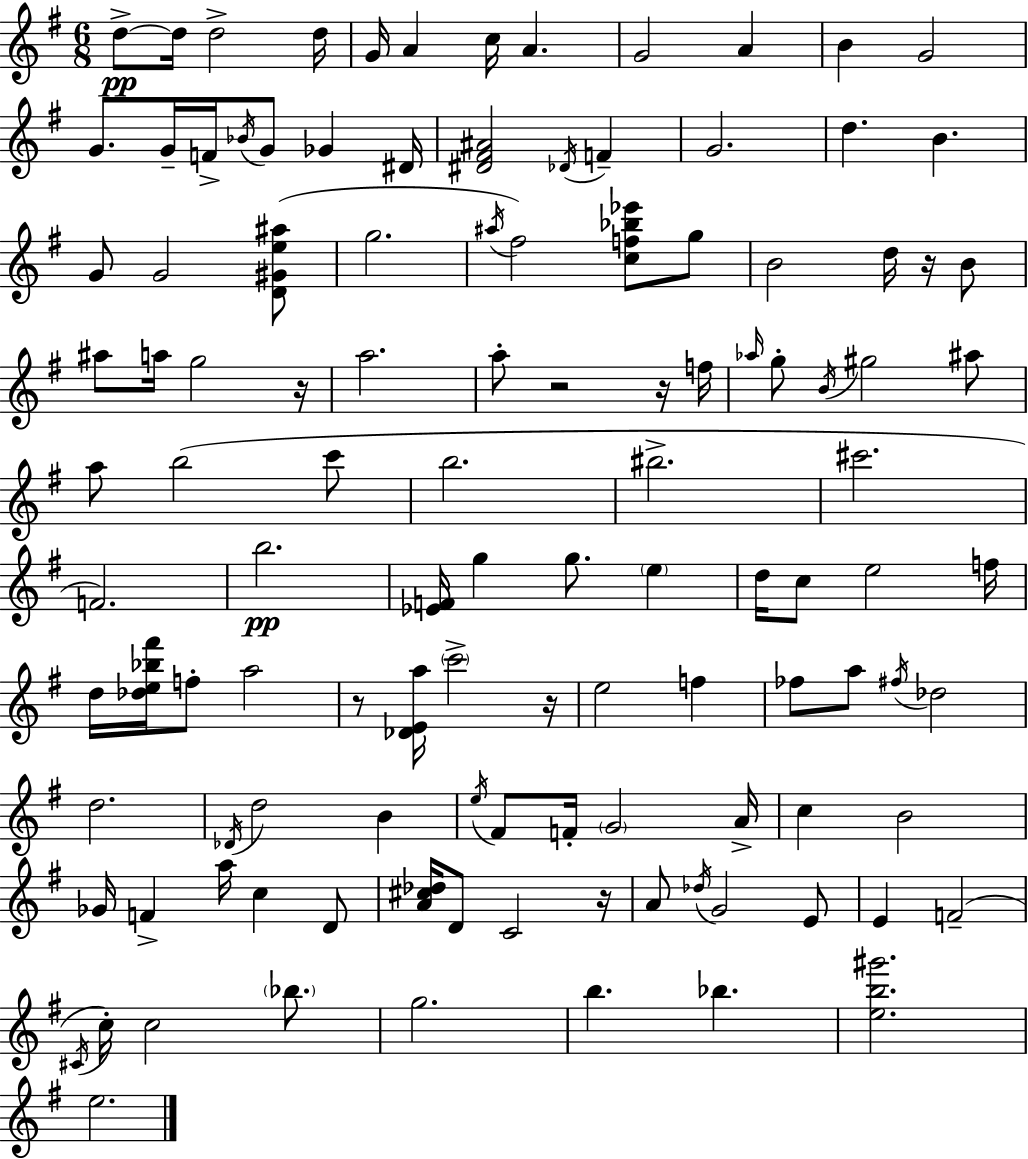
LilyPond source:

{
  \clef treble
  \numericTimeSignature
  \time 6/8
  \key g \major
  d''8->~\pp d''16 d''2-> d''16 | g'16 a'4 c''16 a'4. | g'2 a'4 | b'4 g'2 | \break g'8. g'16-- f'16-> \acciaccatura { bes'16 } g'8 ges'4 dis'16 | <dis' fis' ais'>2 \acciaccatura { des'16 } f'4-- | g'2. | d''4. b'4. | \break g'8 g'2 <d' gis' e'' ais''>8( | g''2. | \acciaccatura { ais''16 }) fis''2 <c'' f'' bes'' ees'''>8 g''8 | b'2 d''16 r16 b'8 | \break ais''8 a''16 g''2 r16 | a''2. | a''8-. r2 r16 f''16 | \grace { aes''16 } g''8-. \acciaccatura { b'16 } gis''2 ais''8 | \break a''8 b''2( c'''8 | b''2. | bis''2.-> | cis'''2. | \break f'2.) | b''2.\pp | <ees' f'>16 g''4 g''8. \parenthesize e''4 | d''16 c''8 e''2 f''16 | \break d''16 <des'' e'' bes'' fis'''>16 f''8-. a''2 | r8 <des' e' a''>16 \parenthesize c'''2-> r16 | e''2 f''4 | fes''8 a''8 \acciaccatura { fis''16 } des''2 | \break d''2. | \acciaccatura { des'16 } d''2 b'4 | \acciaccatura { e''16 } fis'8 f'16-. \parenthesize g'2 a'16-> | c''4 b'2 | \break ges'16 f'4-> a''16 c''4 d'8 | <a' cis'' des''>16 d'8 c'2 r16 | a'8 \acciaccatura { des''16 } g'2 e'8 | e'4 f'2--( | \break \acciaccatura { cis'16 } c''16-.) c''2 \parenthesize bes''8. | g''2. | b''4. bes''4. | <e'' b'' gis'''>2. | \break e''2. | \bar "|."
}